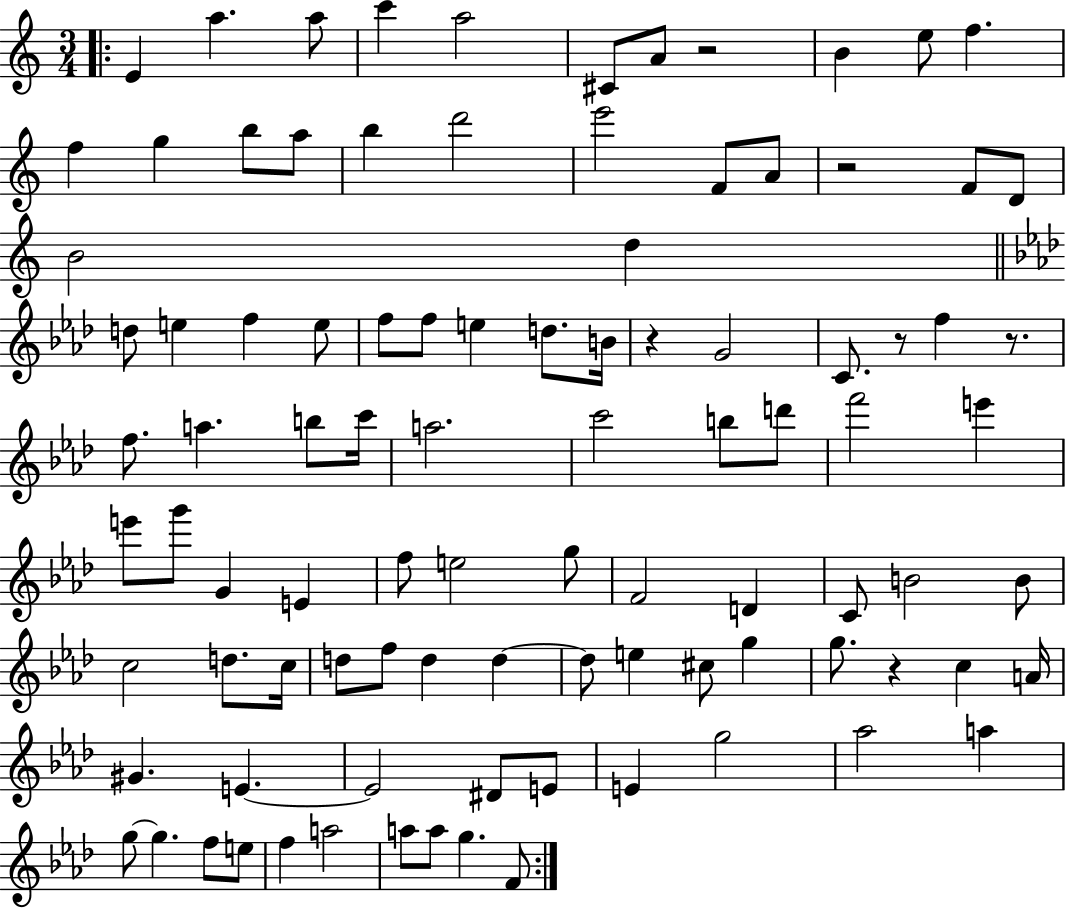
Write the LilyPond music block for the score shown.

{
  \clef treble
  \numericTimeSignature
  \time 3/4
  \key c \major
  \repeat volta 2 { \bar ".|:" e'4 a''4. a''8 | c'''4 a''2 | cis'8 a'8 r2 | b'4 e''8 f''4. | \break f''4 g''4 b''8 a''8 | b''4 d'''2 | e'''2 f'8 a'8 | r2 f'8 d'8 | \break b'2 d''4 | \bar "||" \break \key aes \major d''8 e''4 f''4 e''8 | f''8 f''8 e''4 d''8. b'16 | r4 g'2 | c'8. r8 f''4 r8. | \break f''8. a''4. b''8 c'''16 | a''2. | c'''2 b''8 d'''8 | f'''2 e'''4 | \break e'''8 g'''8 g'4 e'4 | f''8 e''2 g''8 | f'2 d'4 | c'8 b'2 b'8 | \break c''2 d''8. c''16 | d''8 f''8 d''4 d''4~ | d''8 e''4 cis''8 g''4 | g''8. r4 c''4 a'16 | \break gis'4. e'4.~ | e'2 dis'8 e'8 | e'4 g''2 | aes''2 a''4 | \break g''8~ g''4. f''8 e''8 | f''4 a''2 | a''8 a''8 g''4. f'8 | }
}